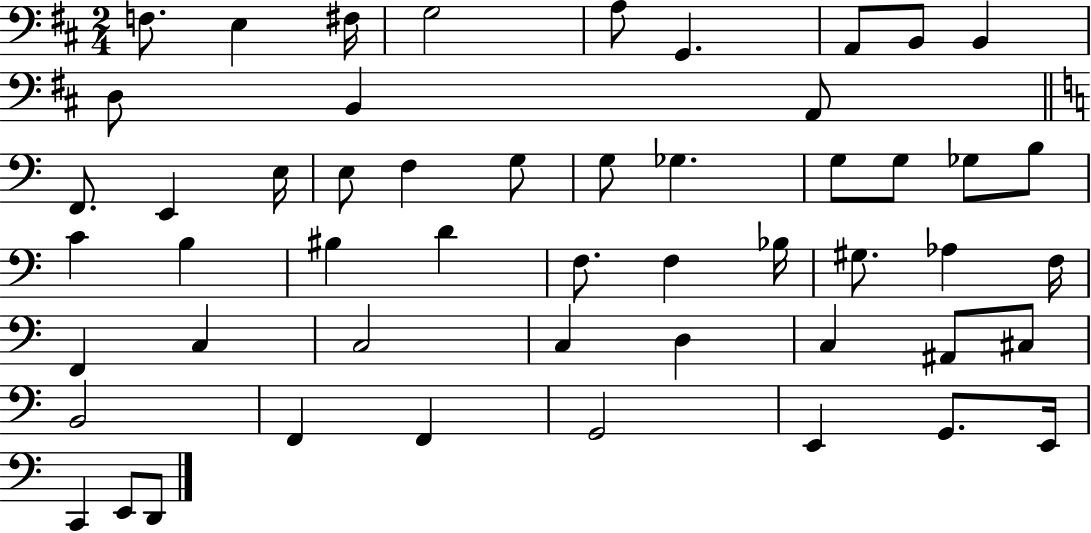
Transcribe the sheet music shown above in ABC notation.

X:1
T:
M:2/4
L:1/8
K:D clef=bass
=F,3/2 E,2 ^F,/2 | G,4 | A, G,,3 | A,, B,, B,,2 |
D, B,,2 A,, ||
K:C clef=bass
F,,3/2 E,,2 E,/2 | E, F,2 G, | G, _G,3 | G, G, _G, B, |
C2 B,2 | ^B,2 D2 | F,3/2 F,2 _B,/2 | ^G,3/2 _A,2 F,/2 |
F,,2 C,2 | C,4 | C,2 D,2 | C,2 ^A,, ^C, |
B,,4 | F,,2 F,,2 | G,,4 | E,,2 G,,3/2 E,,/2 |
C,,2 E,, D,, |]